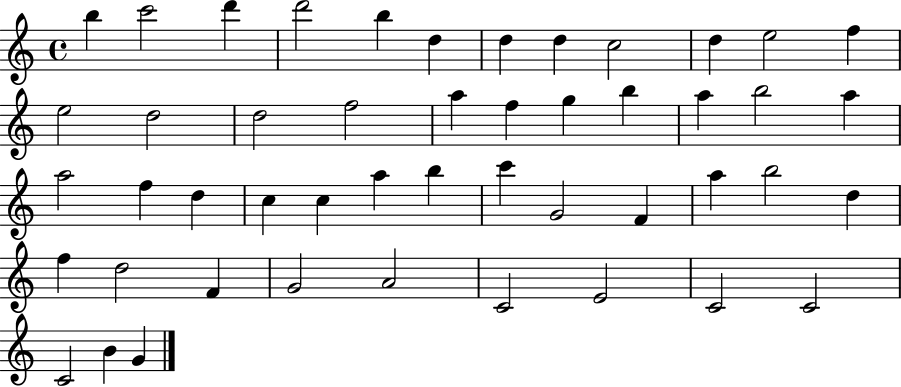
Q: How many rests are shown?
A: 0